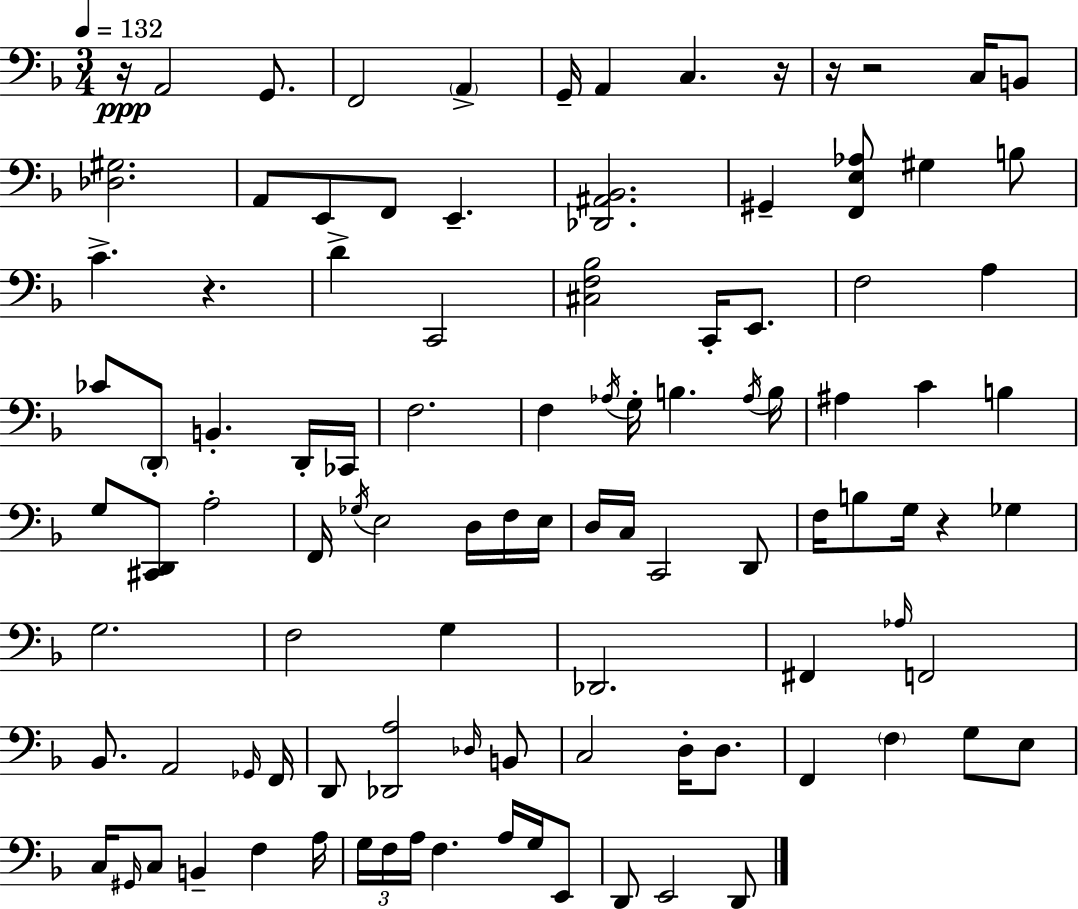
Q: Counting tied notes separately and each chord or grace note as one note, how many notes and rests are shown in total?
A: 103